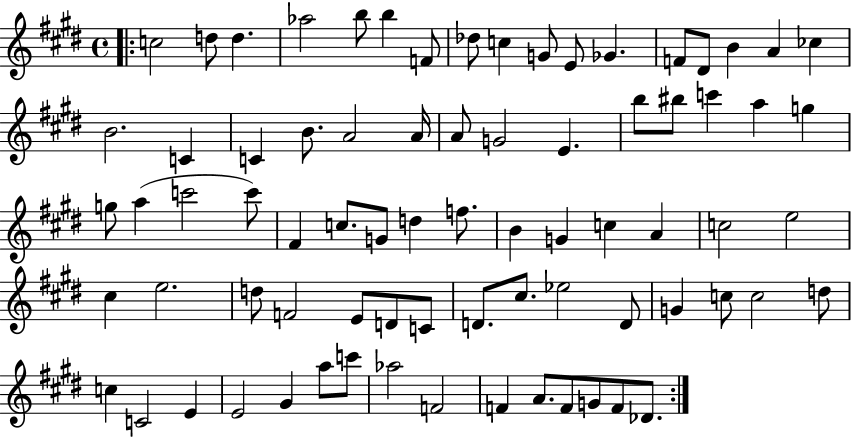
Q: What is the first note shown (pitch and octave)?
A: C5